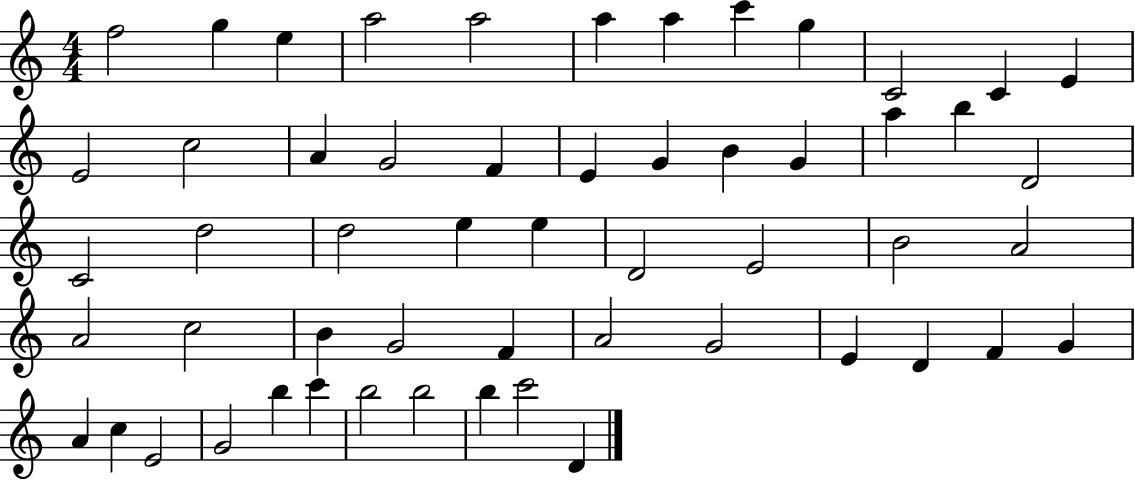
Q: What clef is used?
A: treble